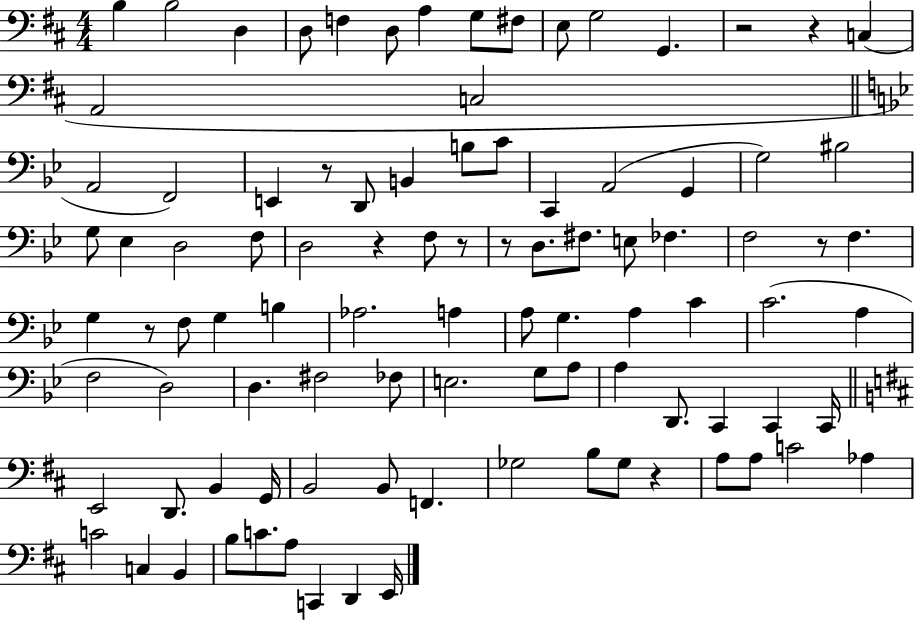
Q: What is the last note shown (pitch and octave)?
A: E2